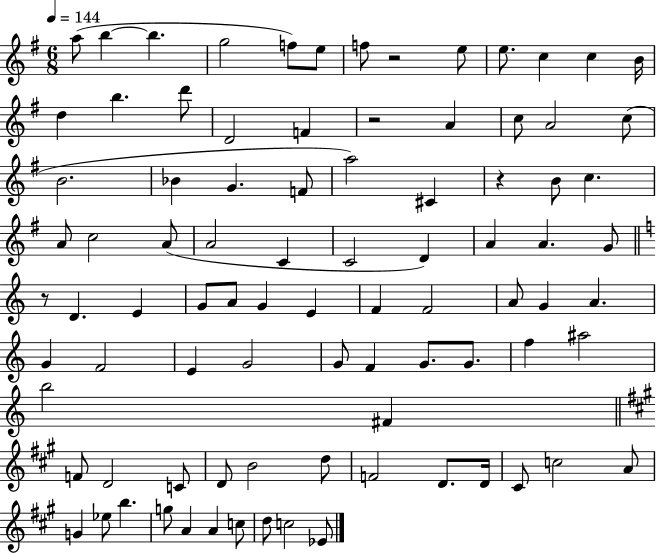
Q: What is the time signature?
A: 6/8